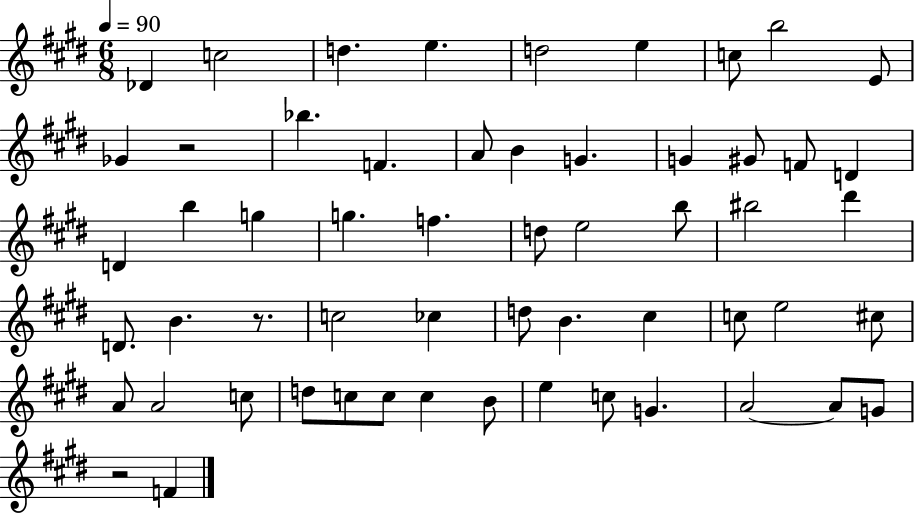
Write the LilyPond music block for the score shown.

{
  \clef treble
  \numericTimeSignature
  \time 6/8
  \key e \major
  \tempo 4 = 90
  des'4 c''2 | d''4. e''4. | d''2 e''4 | c''8 b''2 e'8 | \break ges'4 r2 | bes''4. f'4. | a'8 b'4 g'4. | g'4 gis'8 f'8 d'4 | \break d'4 b''4 g''4 | g''4. f''4. | d''8 e''2 b''8 | bis''2 dis'''4 | \break d'8. b'4. r8. | c''2 ces''4 | d''8 b'4. cis''4 | c''8 e''2 cis''8 | \break a'8 a'2 c''8 | d''8 c''8 c''8 c''4 b'8 | e''4 c''8 g'4. | a'2~ a'8 g'8 | \break r2 f'4 | \bar "|."
}